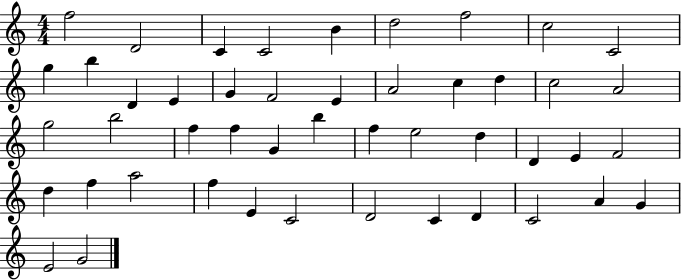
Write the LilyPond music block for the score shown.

{
  \clef treble
  \numericTimeSignature
  \time 4/4
  \key c \major
  f''2 d'2 | c'4 c'2 b'4 | d''2 f''2 | c''2 c'2 | \break g''4 b''4 d'4 e'4 | g'4 f'2 e'4 | a'2 c''4 d''4 | c''2 a'2 | \break g''2 b''2 | f''4 f''4 g'4 b''4 | f''4 e''2 d''4 | d'4 e'4 f'2 | \break d''4 f''4 a''2 | f''4 e'4 c'2 | d'2 c'4 d'4 | c'2 a'4 g'4 | \break e'2 g'2 | \bar "|."
}